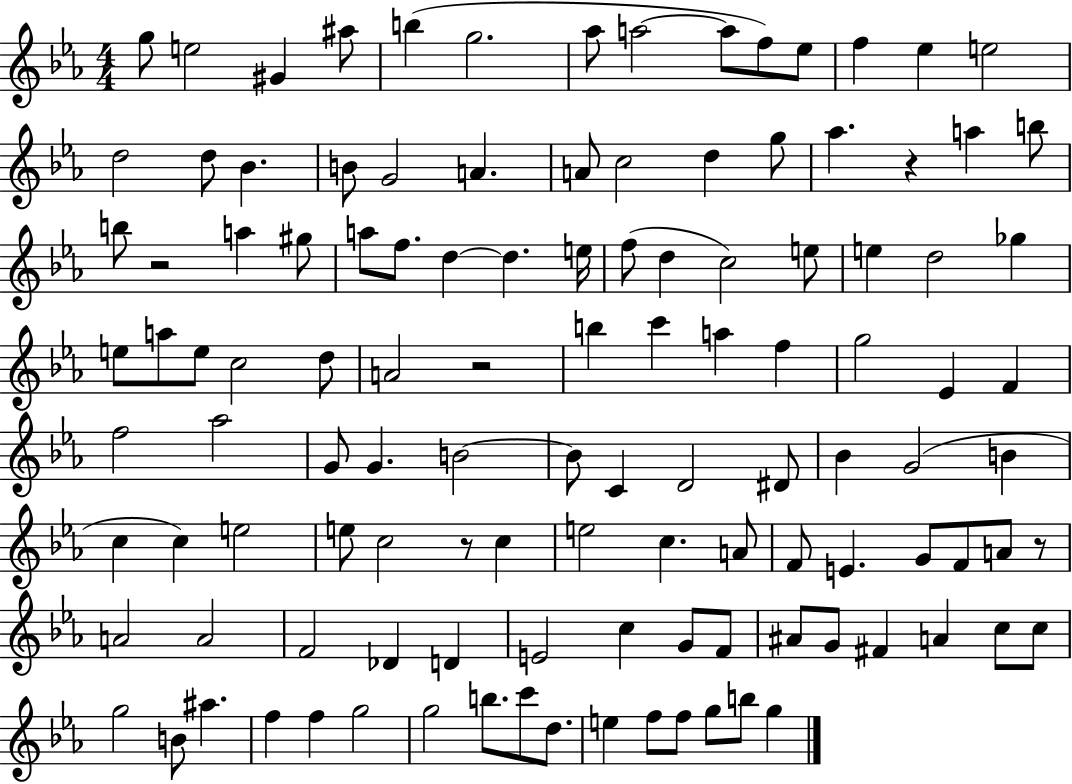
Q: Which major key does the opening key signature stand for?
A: Eb major